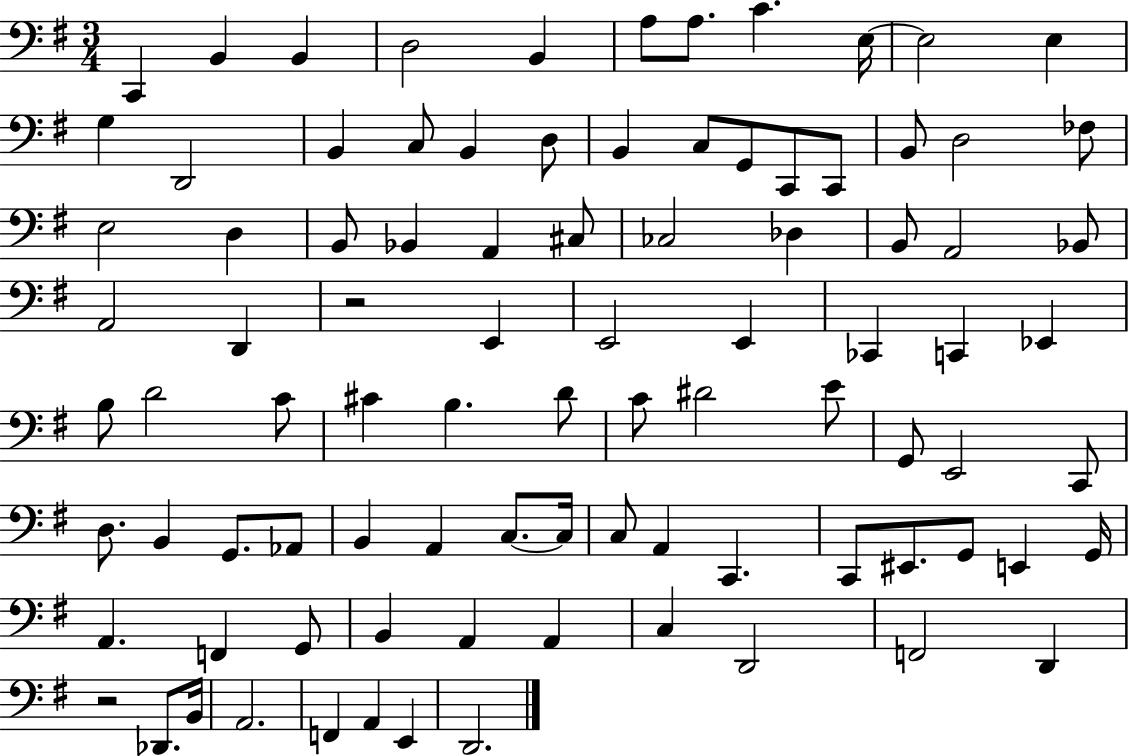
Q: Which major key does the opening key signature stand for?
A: G major